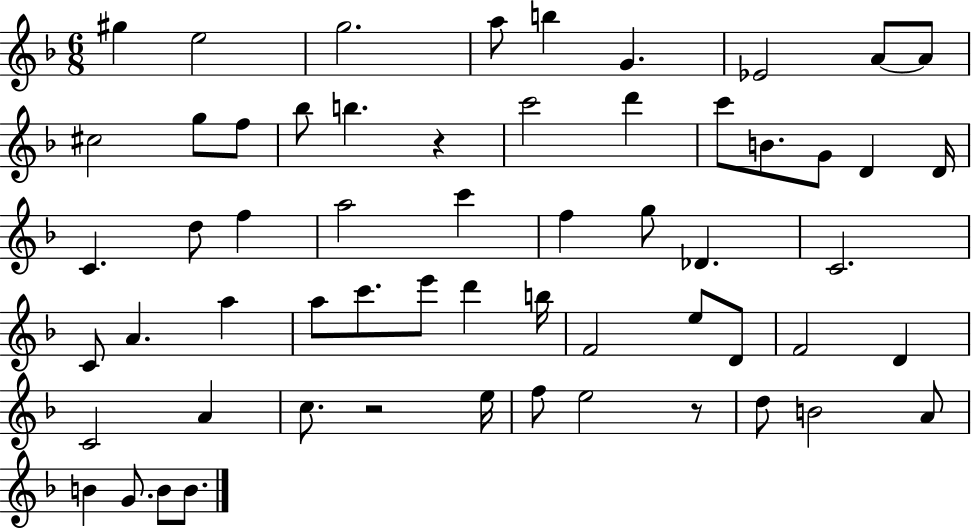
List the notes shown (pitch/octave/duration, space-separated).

G#5/q E5/h G5/h. A5/e B5/q G4/q. Eb4/h A4/e A4/e C#5/h G5/e F5/e Bb5/e B5/q. R/q C6/h D6/q C6/e B4/e. G4/e D4/q D4/s C4/q. D5/e F5/q A5/h C6/q F5/q G5/e Db4/q. C4/h. C4/e A4/q. A5/q A5/e C6/e. E6/e D6/q B5/s F4/h E5/e D4/e F4/h D4/q C4/h A4/q C5/e. R/h E5/s F5/e E5/h R/e D5/e B4/h A4/e B4/q G4/e. B4/e B4/e.